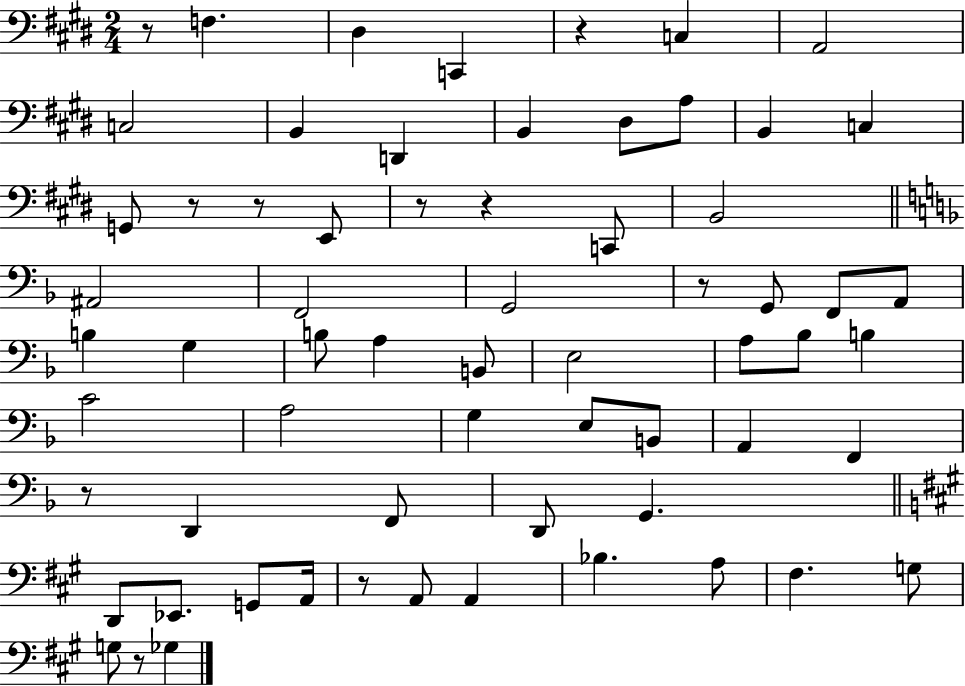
R/e F3/q. D#3/q C2/q R/q C3/q A2/h C3/h B2/q D2/q B2/q D#3/e A3/e B2/q C3/q G2/e R/e R/e E2/e R/e R/q C2/e B2/h A#2/h F2/h G2/h R/e G2/e F2/e A2/e B3/q G3/q B3/e A3/q B2/e E3/h A3/e Bb3/e B3/q C4/h A3/h G3/q E3/e B2/e A2/q F2/q R/e D2/q F2/e D2/e G2/q. D2/e Eb2/e. G2/e A2/s R/e A2/e A2/q Bb3/q. A3/e F#3/q. G3/e G3/e R/e Gb3/q